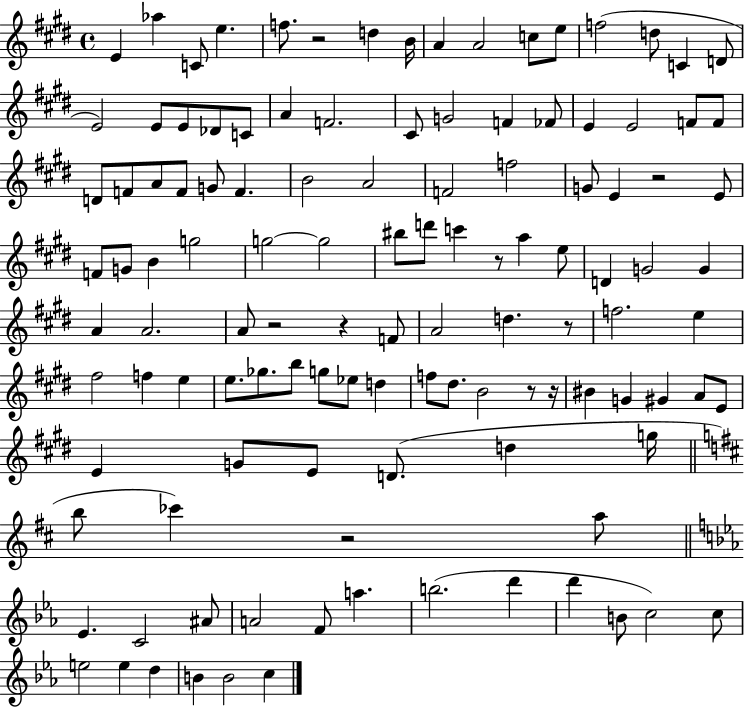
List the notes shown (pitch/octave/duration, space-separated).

E4/q Ab5/q C4/e E5/q. F5/e. R/h D5/q B4/s A4/q A4/h C5/e E5/e F5/h D5/e C4/q D4/e E4/h E4/e E4/e Db4/e C4/e A4/q F4/h. C#4/e G4/h F4/q Fb4/e E4/q E4/h F4/e F4/e D4/e F4/e A4/e F4/e G4/e F4/q. B4/h A4/h F4/h F5/h G4/e E4/q R/h E4/e F4/e G4/e B4/q G5/h G5/h G5/h B#5/e D6/e C6/q R/e A5/q E5/e D4/q G4/h G4/q A4/q A4/h. A4/e R/h R/q F4/e A4/h D5/q. R/e F5/h. E5/q F#5/h F5/q E5/q E5/e. Gb5/e. B5/e G5/e Eb5/e D5/q F5/e D#5/e. B4/h R/e R/s B#4/q G4/q G#4/q A4/e E4/e E4/q G4/e E4/e D4/e. D5/q G5/s B5/e Cb6/q R/h A5/e Eb4/q. C4/h A#4/e A4/h F4/e A5/q. B5/h. D6/q D6/q B4/e C5/h C5/e E5/h E5/q D5/q B4/q B4/h C5/q